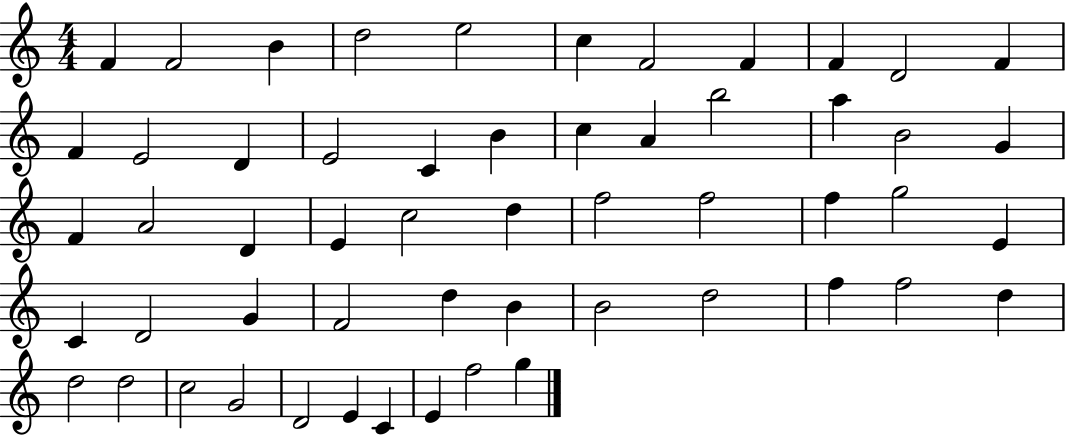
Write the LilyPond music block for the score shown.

{
  \clef treble
  \numericTimeSignature
  \time 4/4
  \key c \major
  f'4 f'2 b'4 | d''2 e''2 | c''4 f'2 f'4 | f'4 d'2 f'4 | \break f'4 e'2 d'4 | e'2 c'4 b'4 | c''4 a'4 b''2 | a''4 b'2 g'4 | \break f'4 a'2 d'4 | e'4 c''2 d''4 | f''2 f''2 | f''4 g''2 e'4 | \break c'4 d'2 g'4 | f'2 d''4 b'4 | b'2 d''2 | f''4 f''2 d''4 | \break d''2 d''2 | c''2 g'2 | d'2 e'4 c'4 | e'4 f''2 g''4 | \break \bar "|."
}